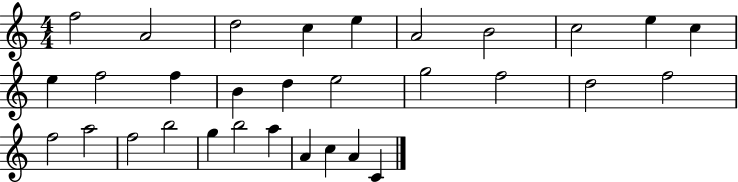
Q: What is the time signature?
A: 4/4